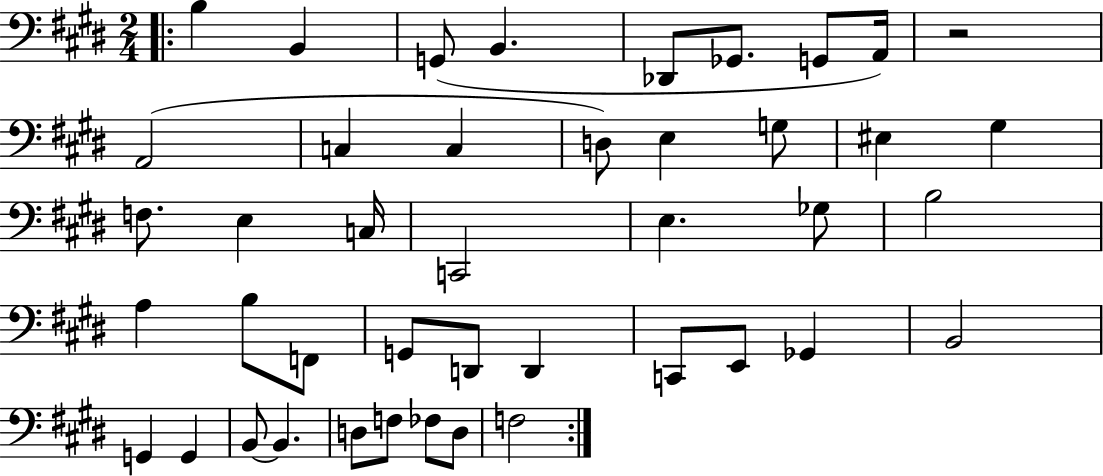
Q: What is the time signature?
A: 2/4